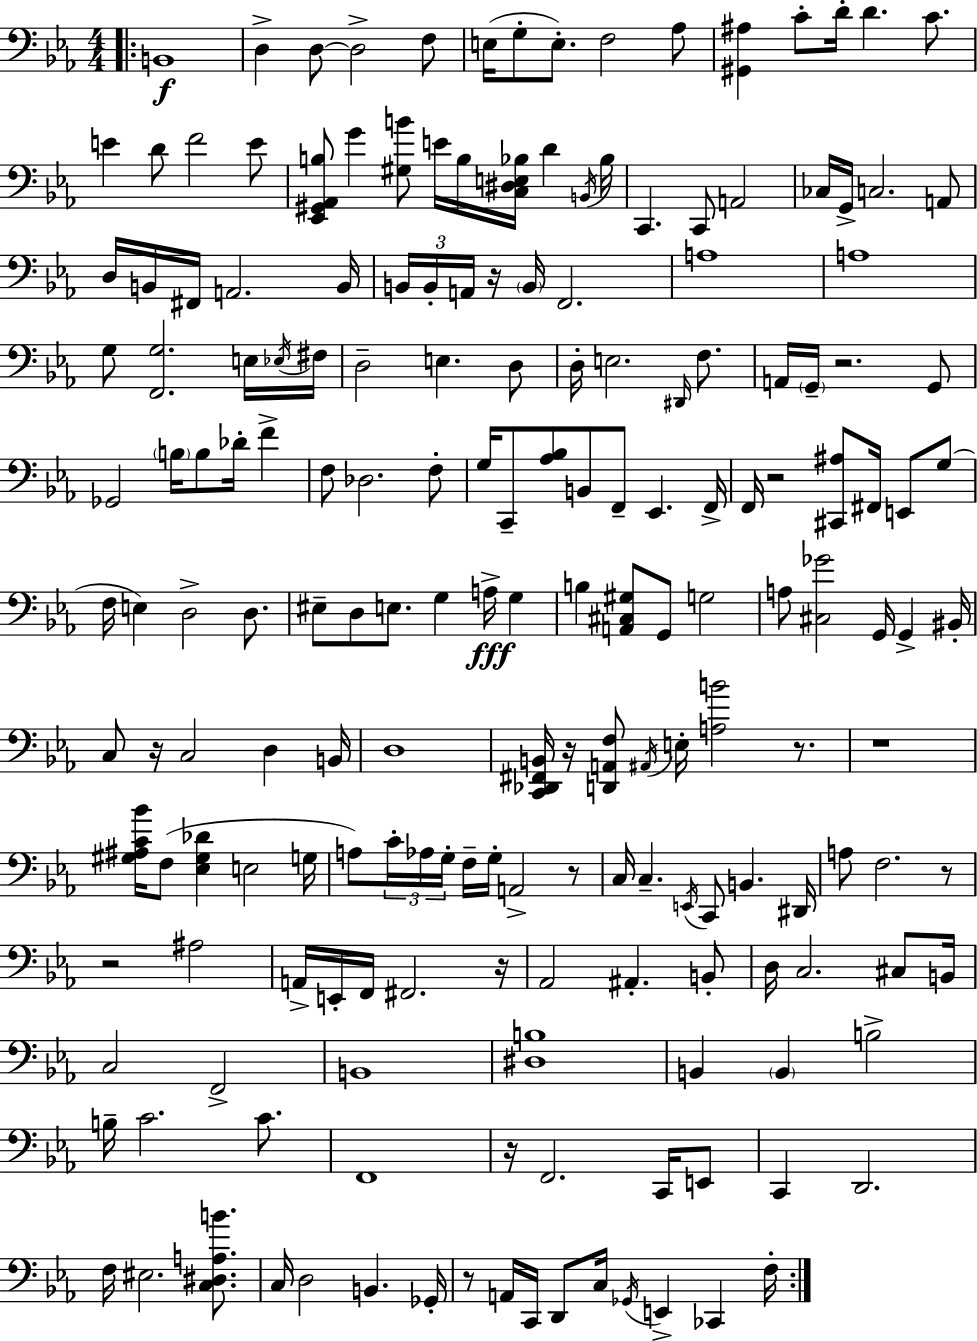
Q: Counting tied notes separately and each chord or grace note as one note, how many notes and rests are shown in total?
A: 187